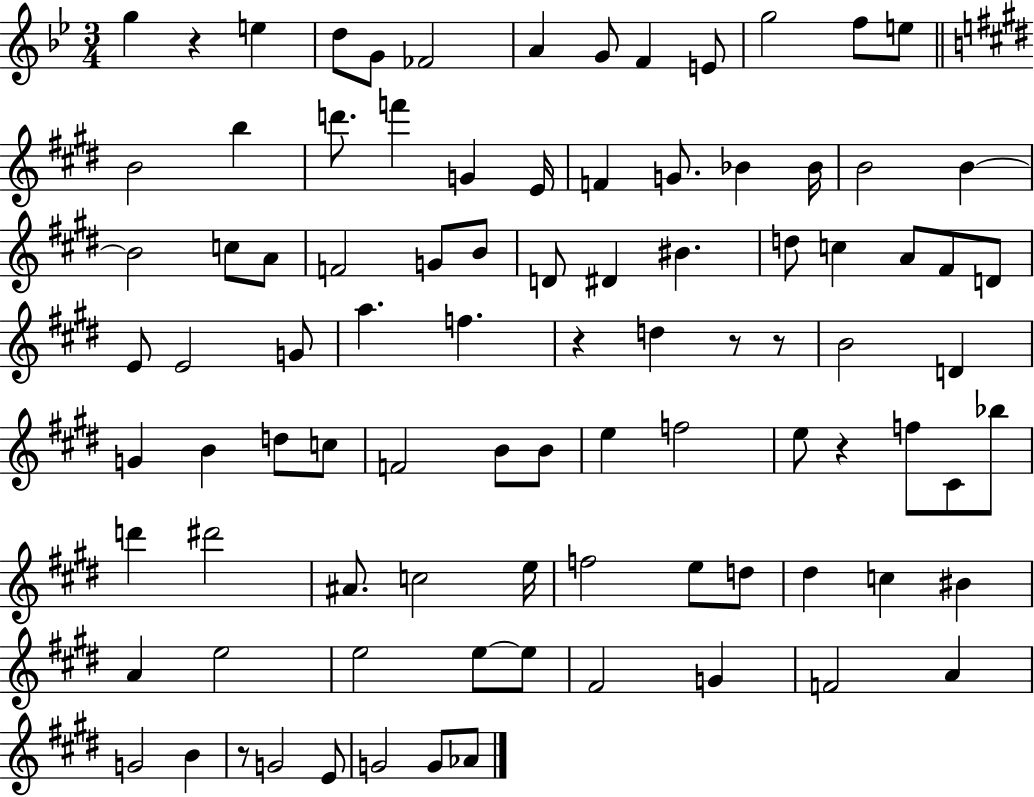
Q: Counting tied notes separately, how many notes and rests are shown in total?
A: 92